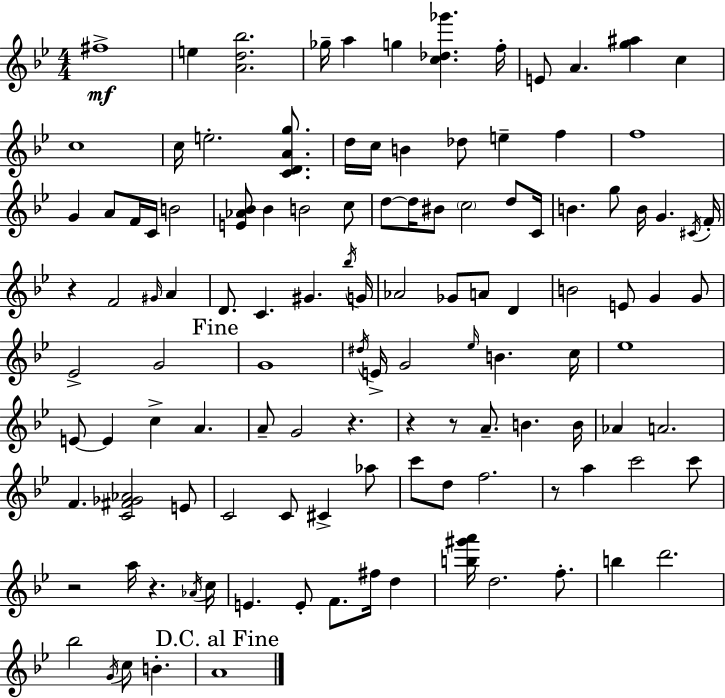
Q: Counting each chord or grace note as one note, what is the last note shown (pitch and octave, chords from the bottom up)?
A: A4